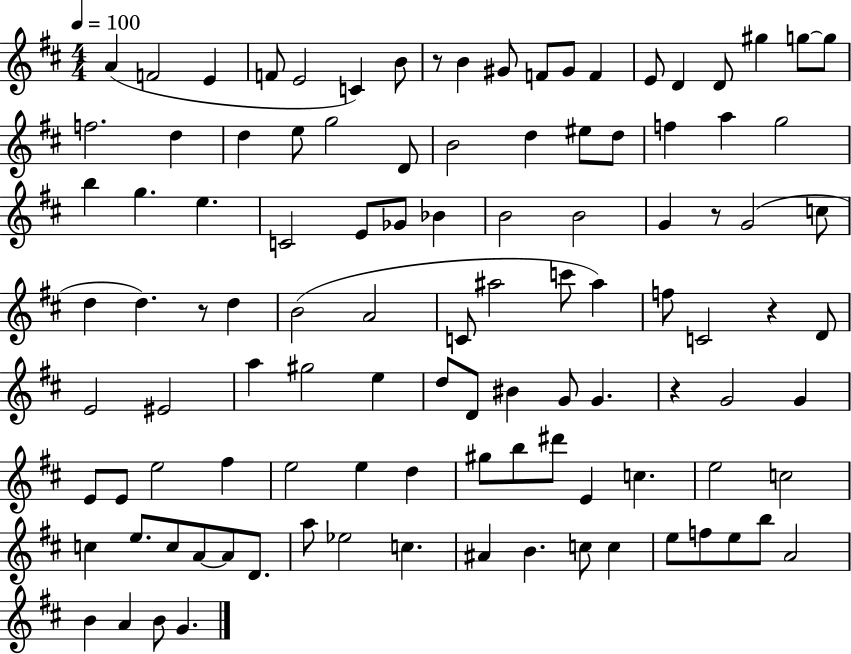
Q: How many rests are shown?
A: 5